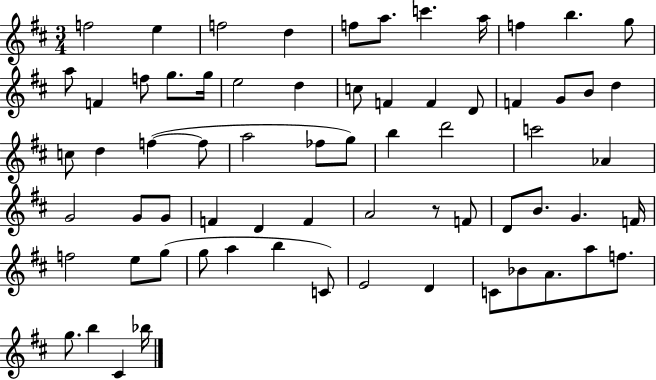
{
  \clef treble
  \numericTimeSignature
  \time 3/4
  \key d \major
  f''2 e''4 | f''2 d''4 | f''8 a''8. c'''4. a''16 | f''4 b''4. g''8 | \break a''8 f'4 f''8 g''8. g''16 | e''2 d''4 | c''8 f'4 f'4 d'8 | f'4 g'8 b'8 d''4 | \break c''8 d''4 f''4~( f''8 | a''2 fes''8 g''8) | b''4 d'''2 | c'''2 aes'4 | \break g'2 g'8 g'8 | f'4 d'4 f'4 | a'2 r8 f'8 | d'8 b'8. g'4. f'16 | \break f''2 e''8 g''8( | g''8 a''4 b''4 c'8) | e'2 d'4 | c'8 bes'8 a'8. a''8 f''8. | \break g''8. b''4 cis'4 bes''16 | \bar "|."
}